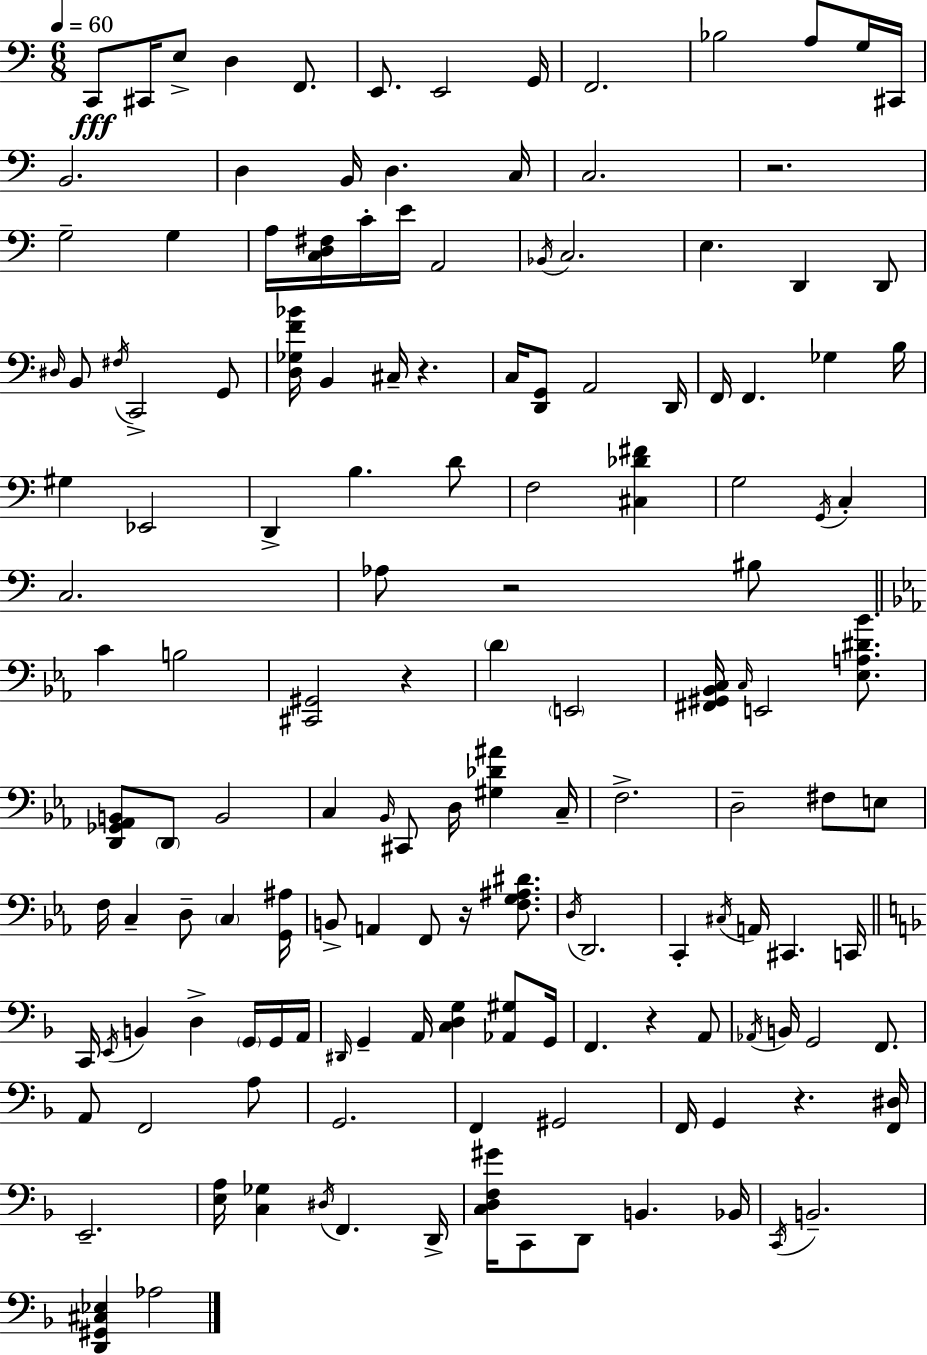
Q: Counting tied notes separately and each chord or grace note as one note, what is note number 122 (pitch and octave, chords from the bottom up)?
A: F2